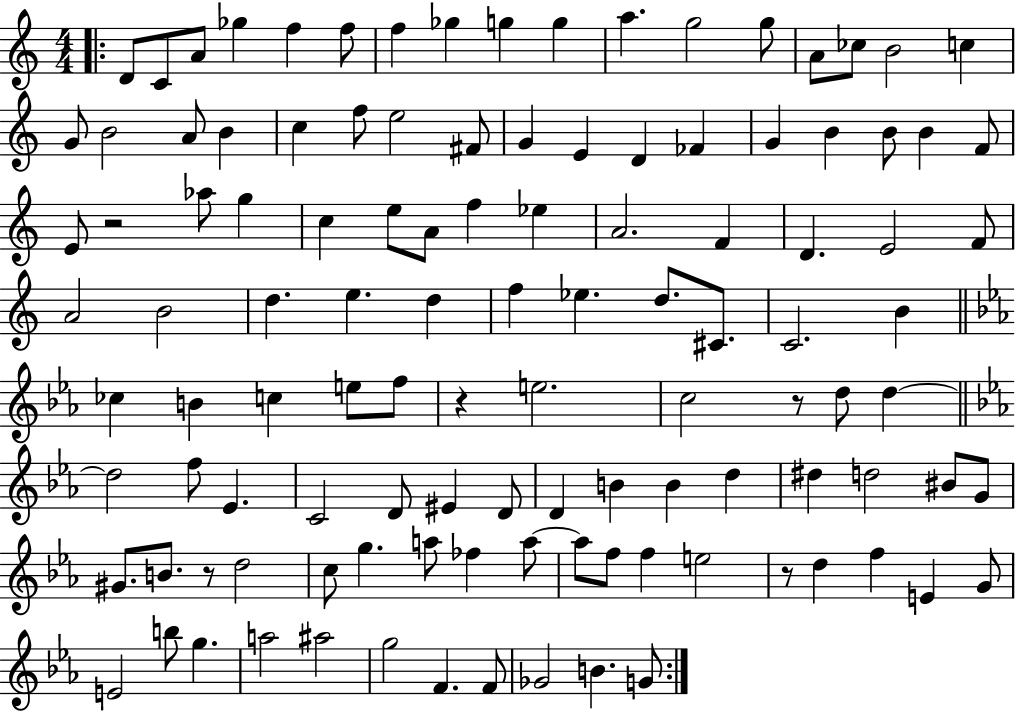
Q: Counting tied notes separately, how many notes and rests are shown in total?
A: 114